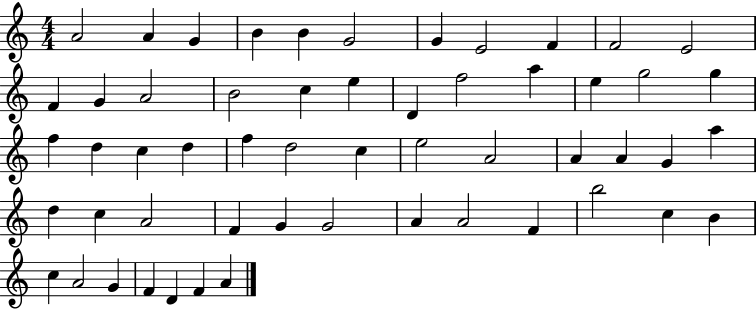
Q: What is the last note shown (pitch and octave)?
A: A4